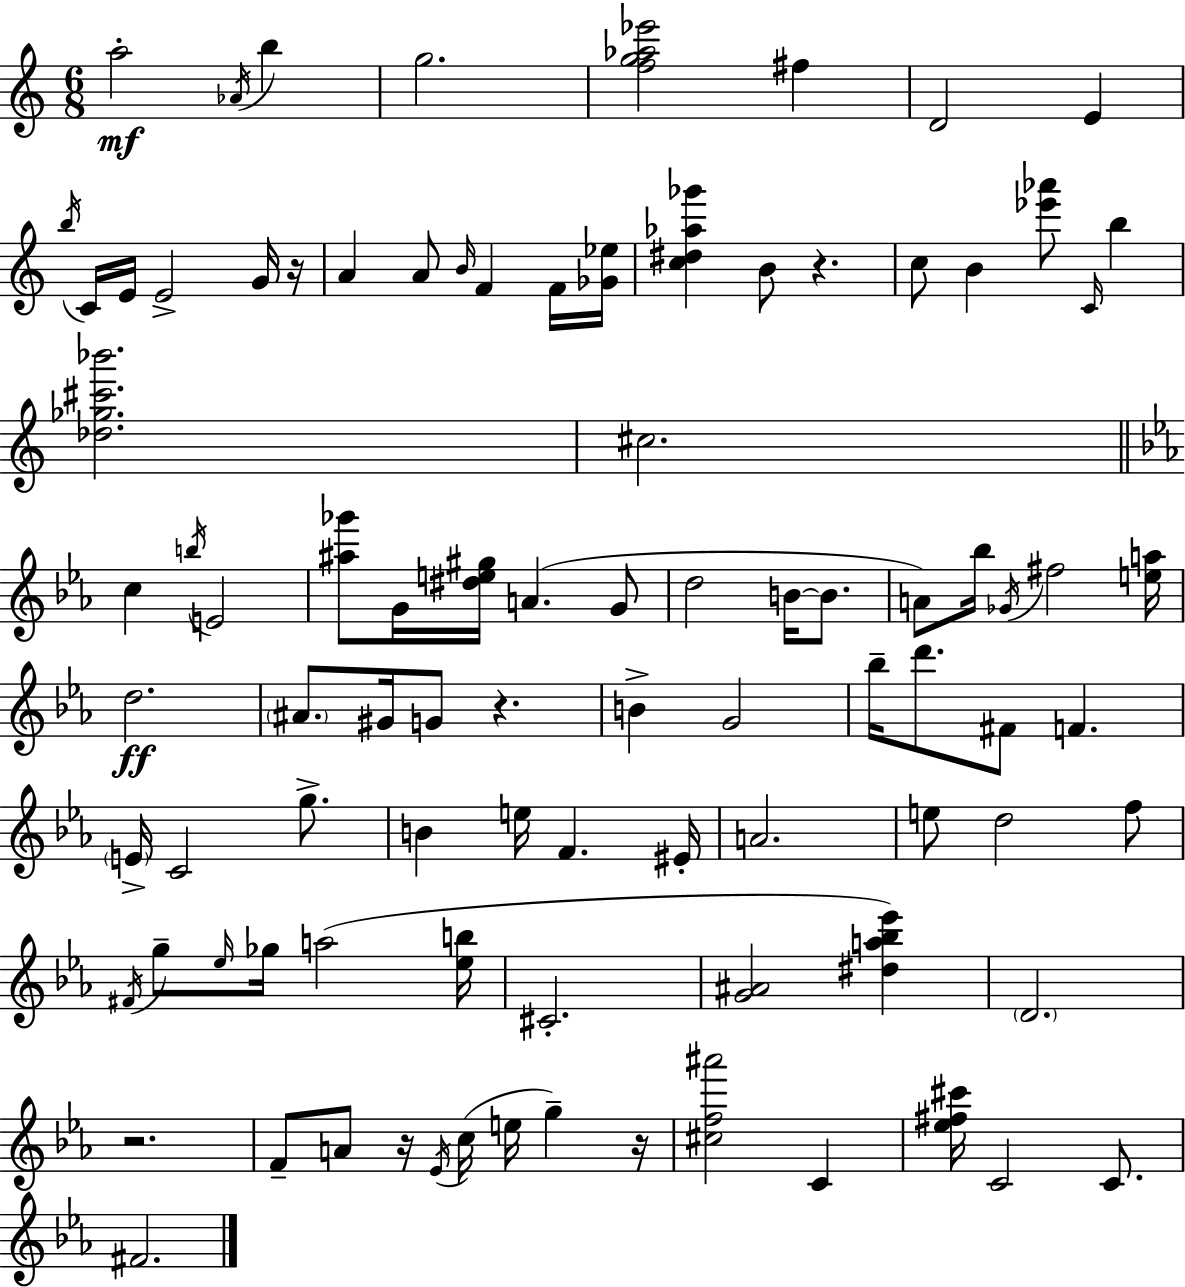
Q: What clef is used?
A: treble